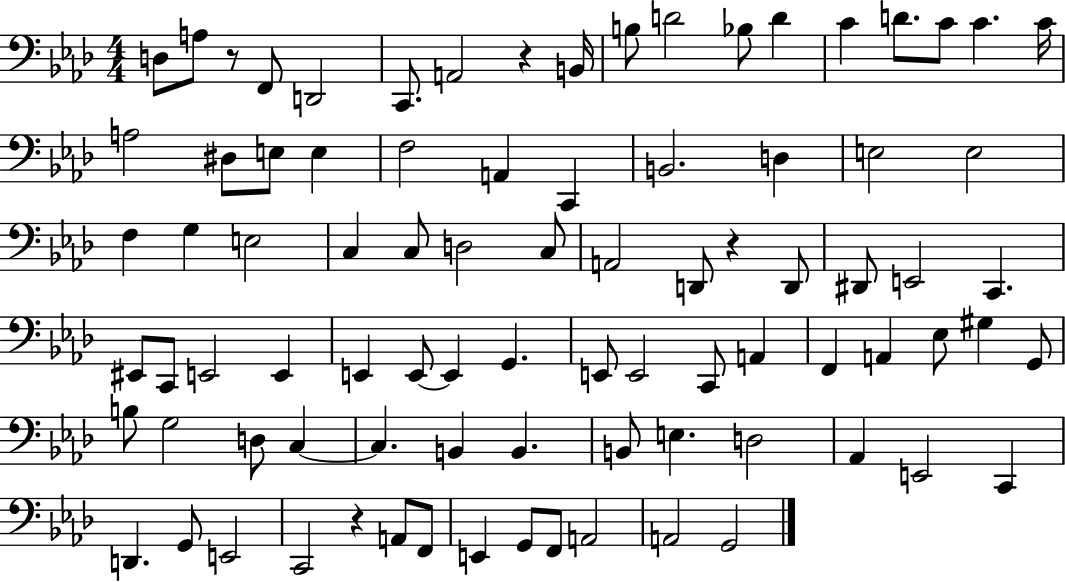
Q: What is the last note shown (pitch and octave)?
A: G2